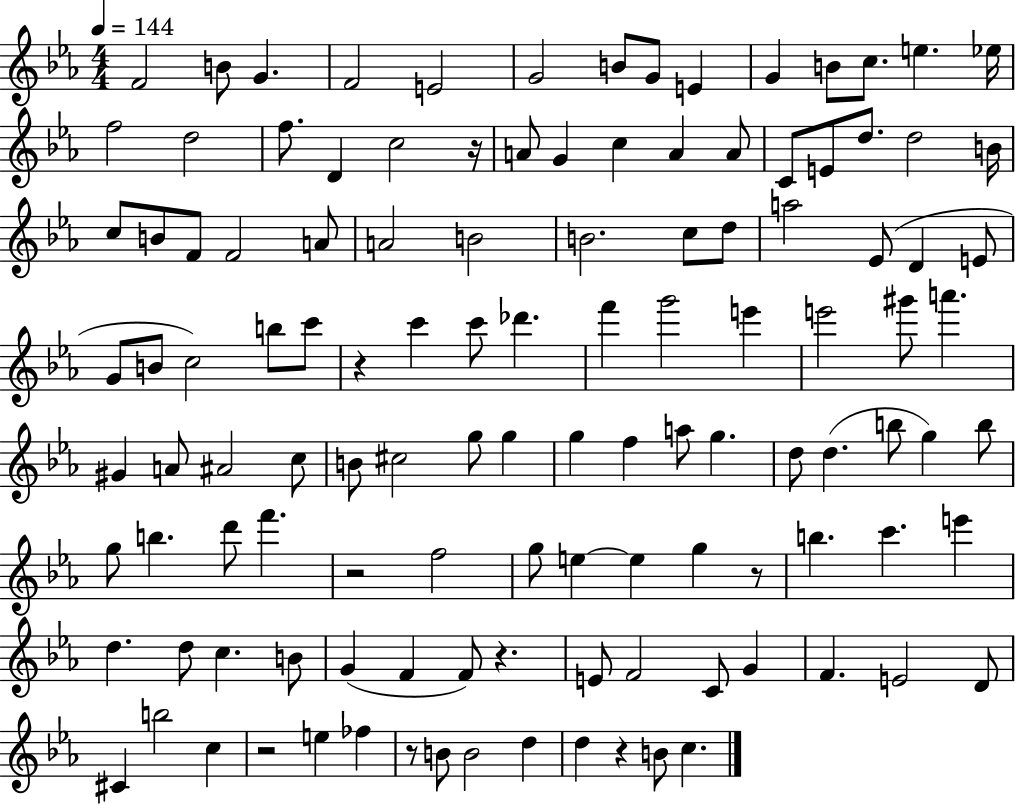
X:1
T:
M:4/4
L:1/8
Q:1/4=144
K:Eb
F4 =B G3 | F4 =E4 | G4 =B G =E2 | G2 =B c3/2 =e3 _e/2 |
f4 d4 | f3/2 D2 c4 z/2 | =A G2 c2 =A2 =A | C =E d3/2 d4 =B/2 |
c =B F F4 =A | =A4 =B4 | =B6 c d | =a4 (E D2 =E |
G =B c4) =b c' | z2 c'2 c' _d'3 | f'2 g'4 =e'2 | =e'4 ^g' =a'3 |
^G2 =A ^A4 c | =B ^c4 g g2 | g2 f2 =a g3 | d (d3 =b g2) =b |
g =b3 d' f'3 | z4 f4 | g =e2- =e2 g2 z | =b3 c'3 =e'2 |
d3 d c3 =B | (G2 F2 F) z3 | =E F4 C G2 | F3 =E4 D |
^C2 =b4 =c2 | z4 =e2 _f2 | z =B =B4 d2 | d2 z2 =B c3 |]